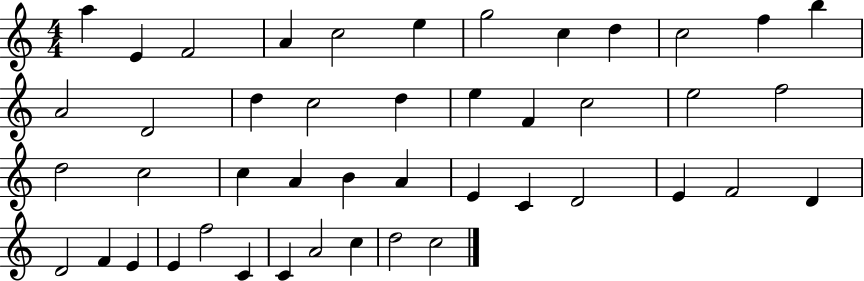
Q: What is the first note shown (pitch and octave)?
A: A5